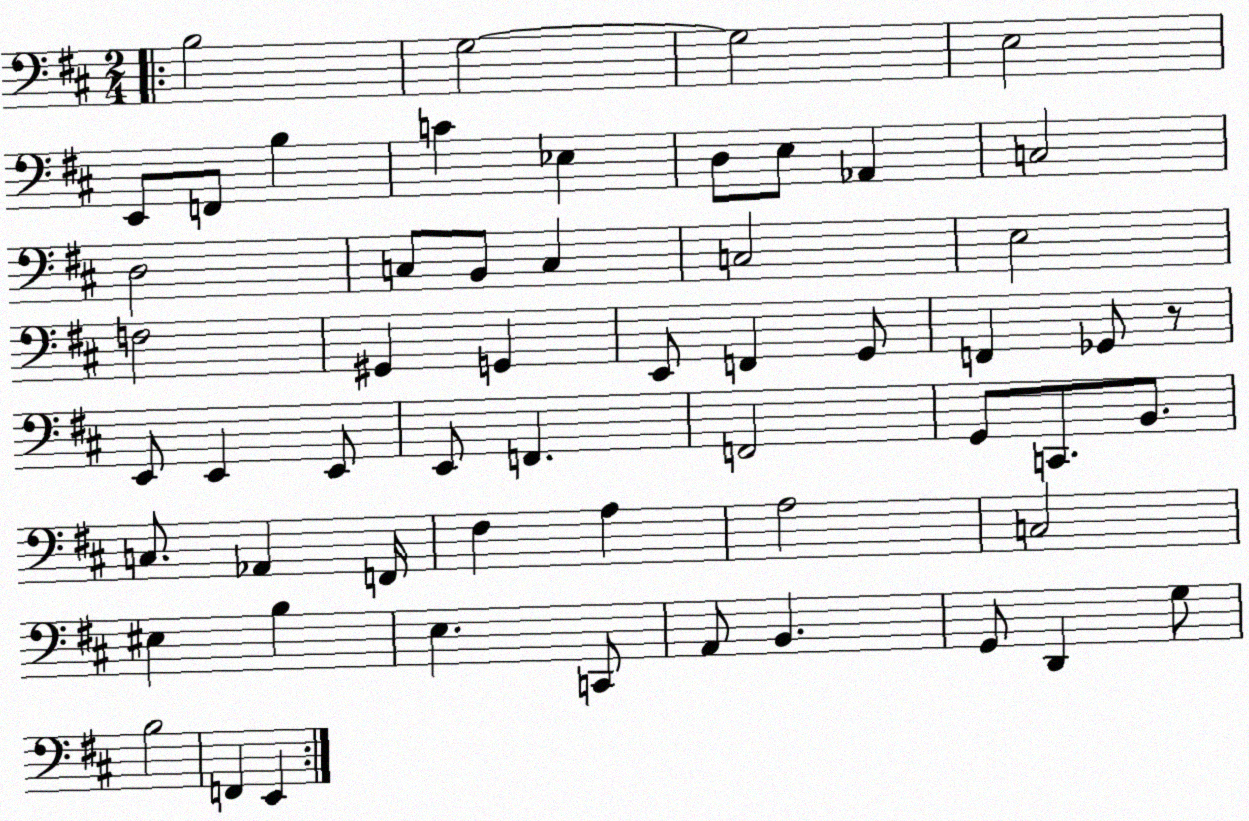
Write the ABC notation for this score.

X:1
T:
M:2/4
L:1/8
K:D clef=bass
|: B,4 | G,4- | G,4 | E,4 |
E,, =F,, B,2 | =C2 _E,2 | D, E, _A,,2 | =C,4 |
D,4 | =C, B,, =C,2 | =C,4 | E,4 |
=F,4 | ^G,,2 =G,,2 | E,, =F,,2 G,, | =F,,2 _G,, z |
E,, E,,2 E,, | E,, =F,,3 | =F,,4 | G,, =C,,3/2 B,,3/2 |
=C,3/2 _A,,2 =F,,/2 | F,2 A,2 | A,4 | =C,4 |
^E,2 B,2 | E,3 =C,, | A,, B,,3 | G,, D,,2 G, |
B,4 | =F,,2 E,,2 :|